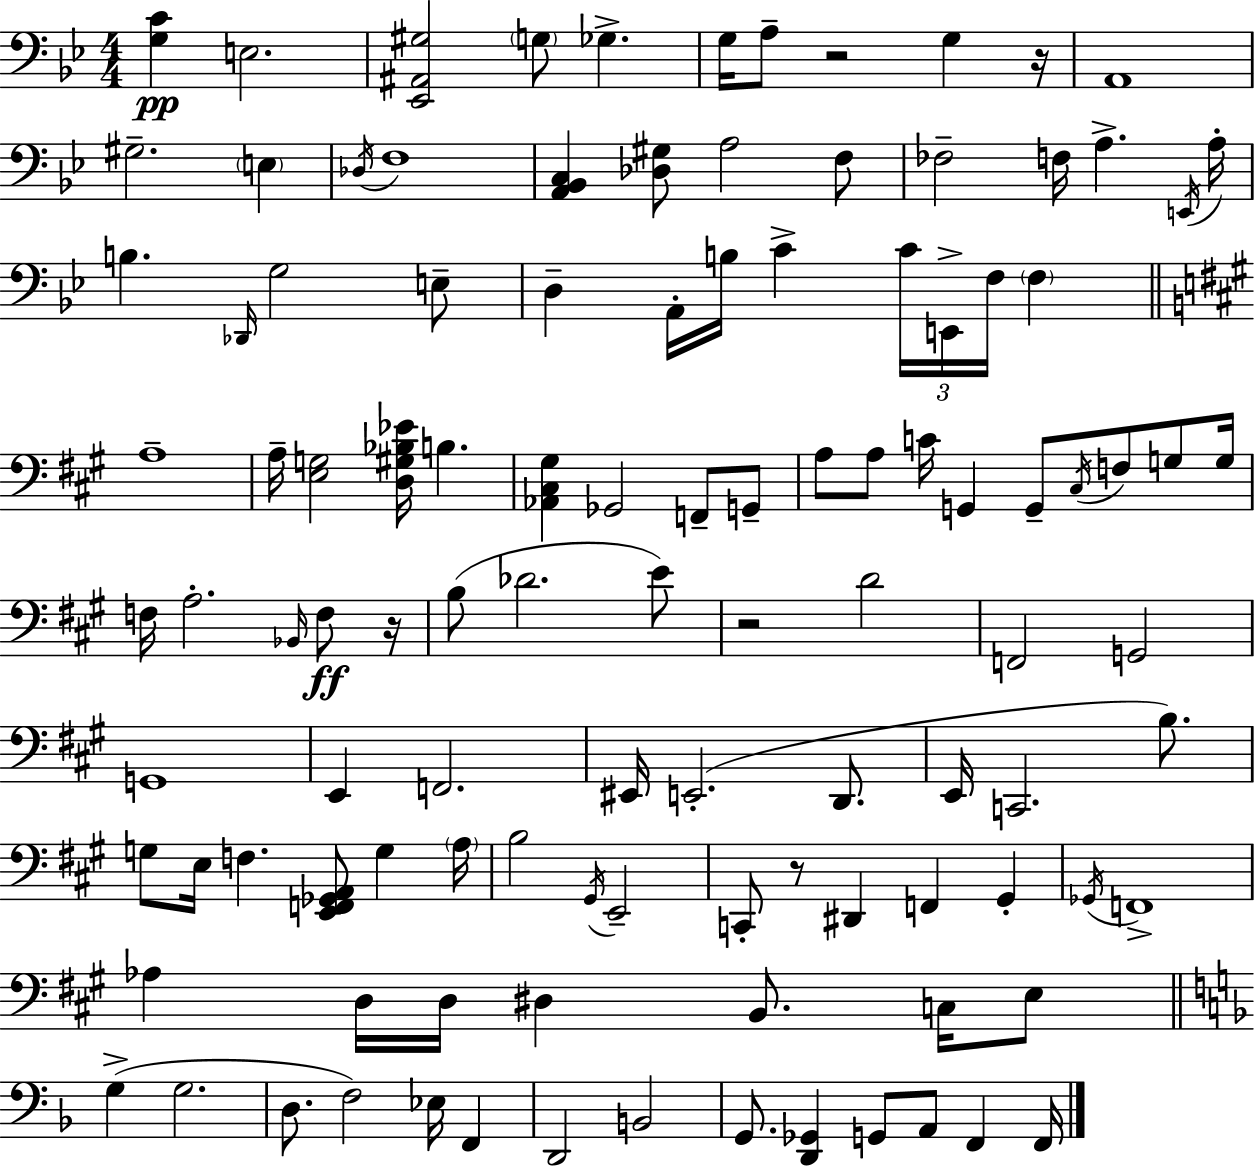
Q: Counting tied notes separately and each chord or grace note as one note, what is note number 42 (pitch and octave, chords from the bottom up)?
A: F2